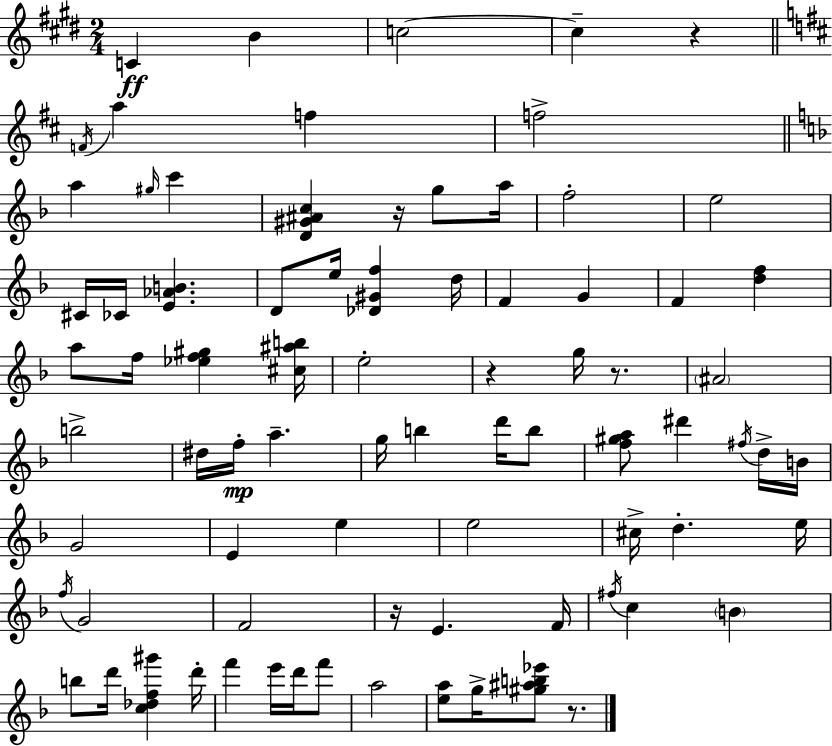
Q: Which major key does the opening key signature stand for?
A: E major